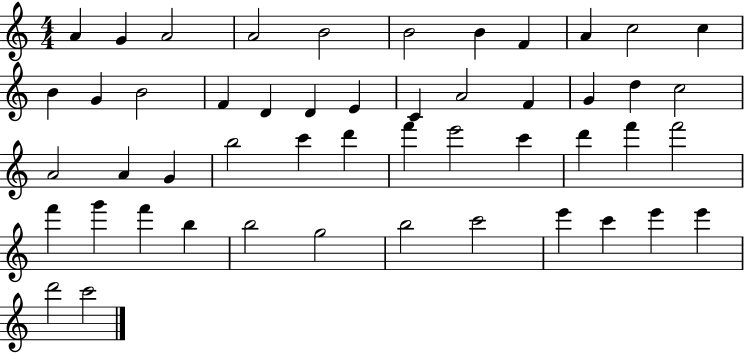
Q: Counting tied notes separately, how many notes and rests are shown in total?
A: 50